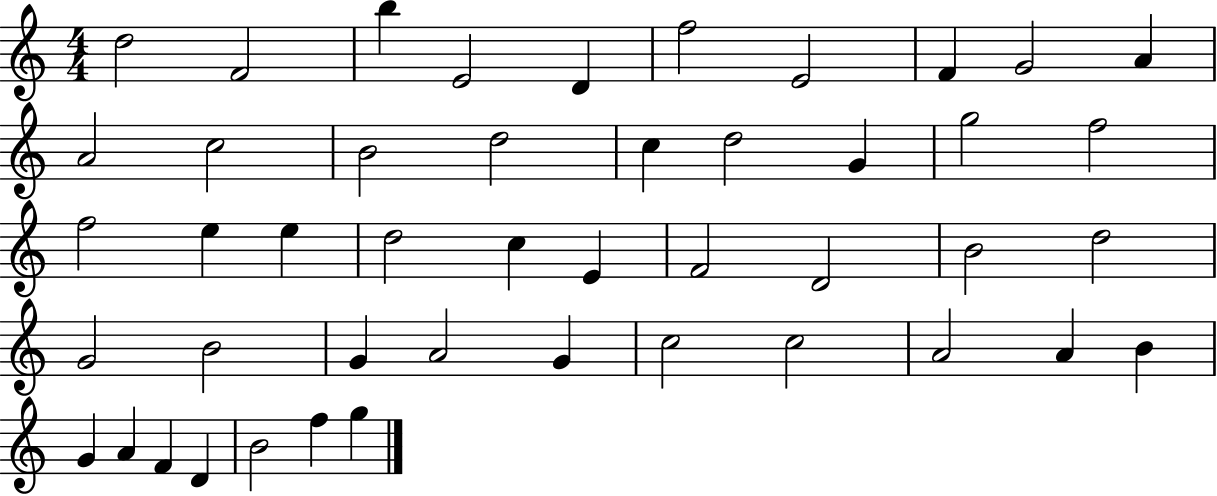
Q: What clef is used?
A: treble